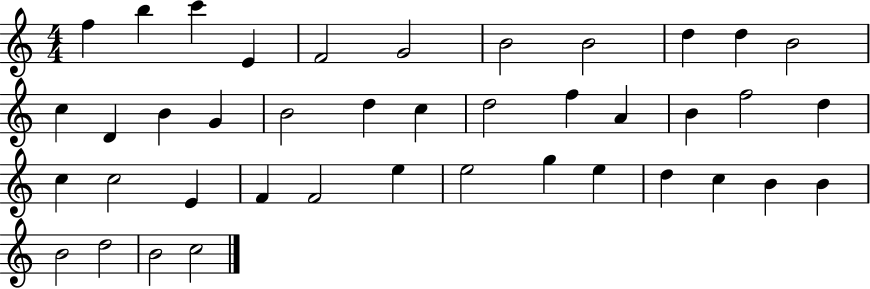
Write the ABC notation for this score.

X:1
T:
M:4/4
L:1/8
K:C
f2 b2 c'2 E2 | F4 G4 | B4 B4 | d2 d2 B4 |
c2 D2 B2 G2 | B4 d2 c2 | d4 f2 A2 | B2 f4 d2 |
c2 c4 E2 | F2 F4 e2 | e4 g2 e2 | d2 c2 B2 B2 |
B4 d4 | B4 c4 |]